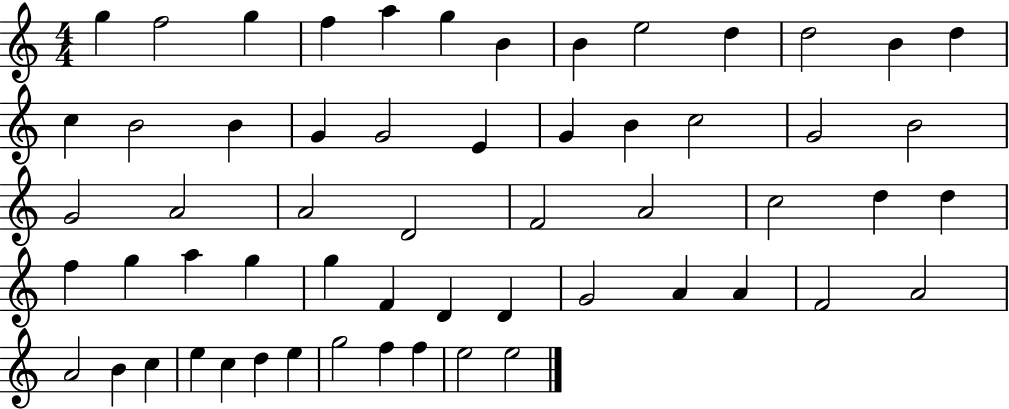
{
  \clef treble
  \numericTimeSignature
  \time 4/4
  \key c \major
  g''4 f''2 g''4 | f''4 a''4 g''4 b'4 | b'4 e''2 d''4 | d''2 b'4 d''4 | \break c''4 b'2 b'4 | g'4 g'2 e'4 | g'4 b'4 c''2 | g'2 b'2 | \break g'2 a'2 | a'2 d'2 | f'2 a'2 | c''2 d''4 d''4 | \break f''4 g''4 a''4 g''4 | g''4 f'4 d'4 d'4 | g'2 a'4 a'4 | f'2 a'2 | \break a'2 b'4 c''4 | e''4 c''4 d''4 e''4 | g''2 f''4 f''4 | e''2 e''2 | \break \bar "|."
}